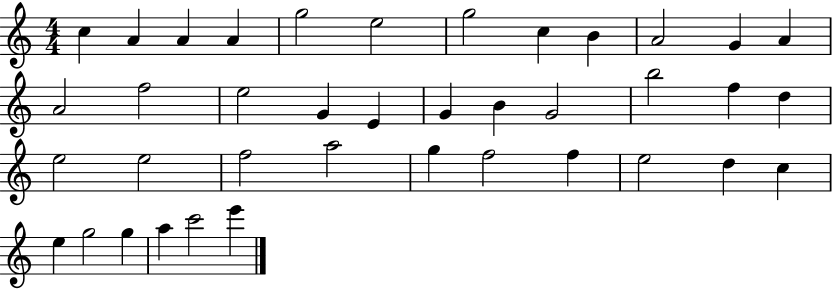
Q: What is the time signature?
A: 4/4